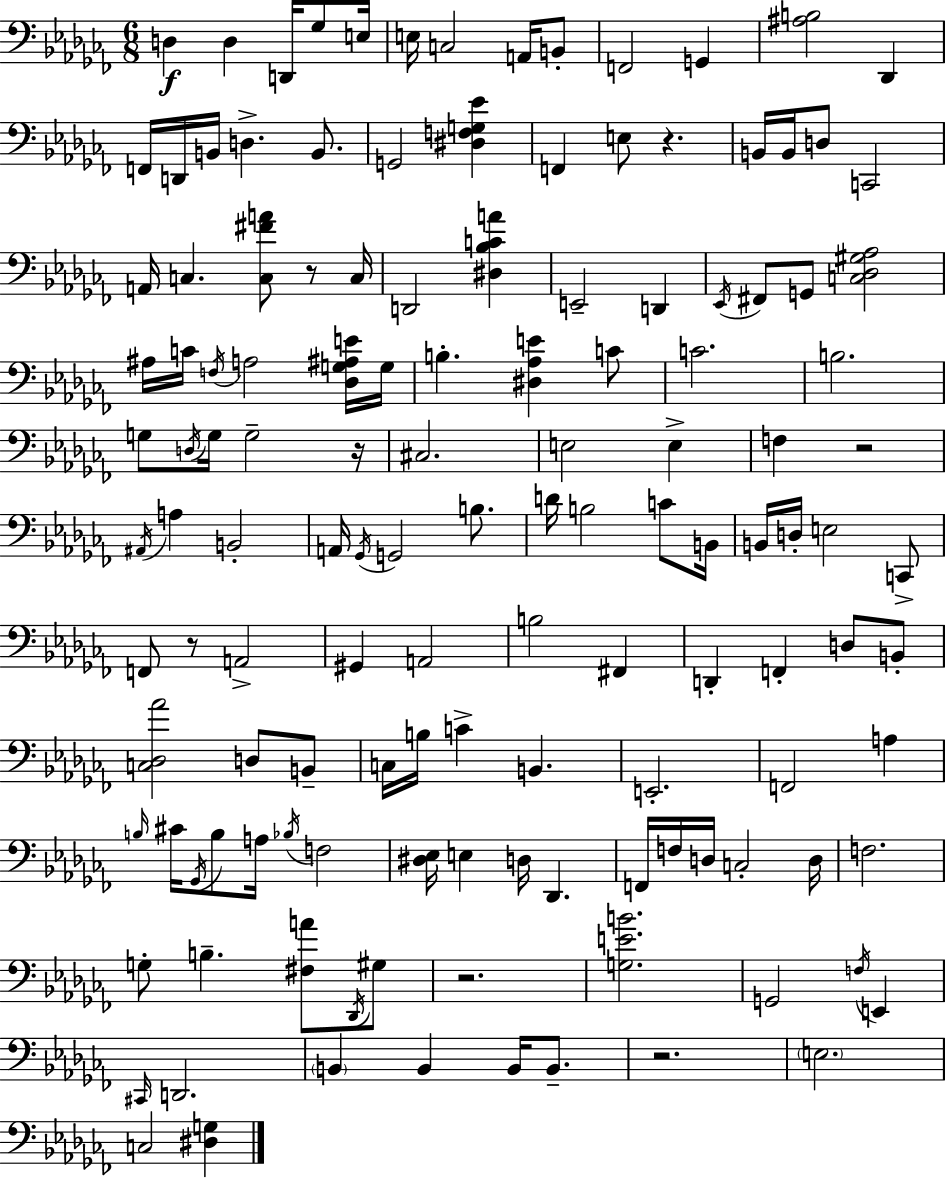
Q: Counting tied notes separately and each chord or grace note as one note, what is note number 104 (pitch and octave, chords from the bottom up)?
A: F2